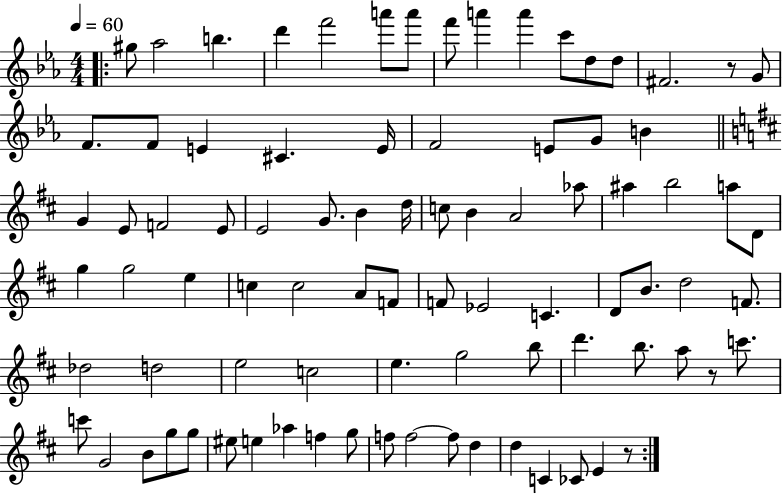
G#5/e Ab5/h B5/q. D6/q F6/h A6/e A6/e F6/e A6/q A6/q C6/e D5/e D5/e F#4/h. R/e G4/e F4/e. F4/e E4/q C#4/q. E4/s F4/h E4/e G4/e B4/q G4/q E4/e F4/h E4/e E4/h G4/e. B4/q D5/s C5/e B4/q A4/h Ab5/e A#5/q B5/h A5/e D4/e G5/q G5/h E5/q C5/q C5/h A4/e F4/e F4/e Eb4/h C4/q. D4/e B4/e. D5/h F4/e. Db5/h D5/h E5/h C5/h E5/q. G5/h B5/e D6/q. B5/e. A5/e R/e C6/e. C6/e G4/h B4/e G5/e G5/e E#5/e E5/q Ab5/q F5/q G5/e F5/e F5/h F5/e D5/q D5/q C4/q Cb4/e E4/q R/e